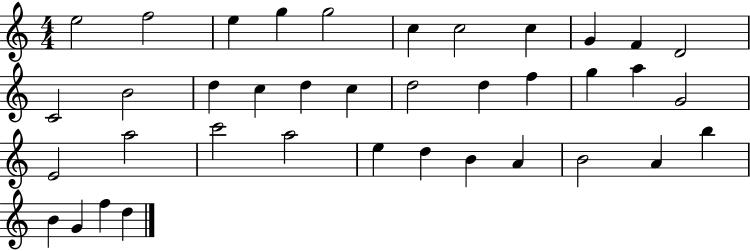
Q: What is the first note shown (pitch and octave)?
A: E5